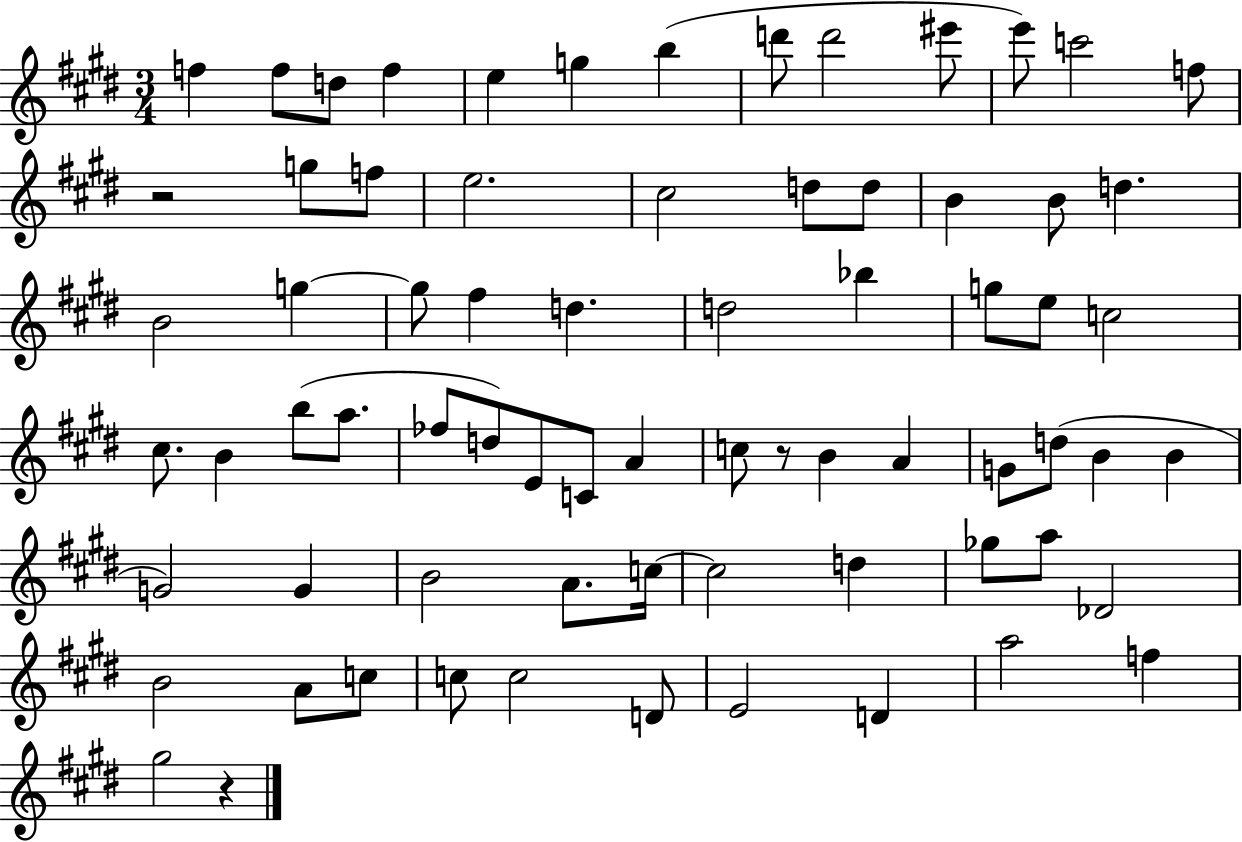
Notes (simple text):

F5/q F5/e D5/e F5/q E5/q G5/q B5/q D6/e D6/h E#6/e E6/e C6/h F5/e R/h G5/e F5/e E5/h. C#5/h D5/e D5/e B4/q B4/e D5/q. B4/h G5/q G5/e F#5/q D5/q. D5/h Bb5/q G5/e E5/e C5/h C#5/e. B4/q B5/e A5/e. Fb5/e D5/e E4/e C4/e A4/q C5/e R/e B4/q A4/q G4/e D5/e B4/q B4/q G4/h G4/q B4/h A4/e. C5/s C5/h D5/q Gb5/e A5/e Db4/h B4/h A4/e C5/e C5/e C5/h D4/e E4/h D4/q A5/h F5/q G#5/h R/q